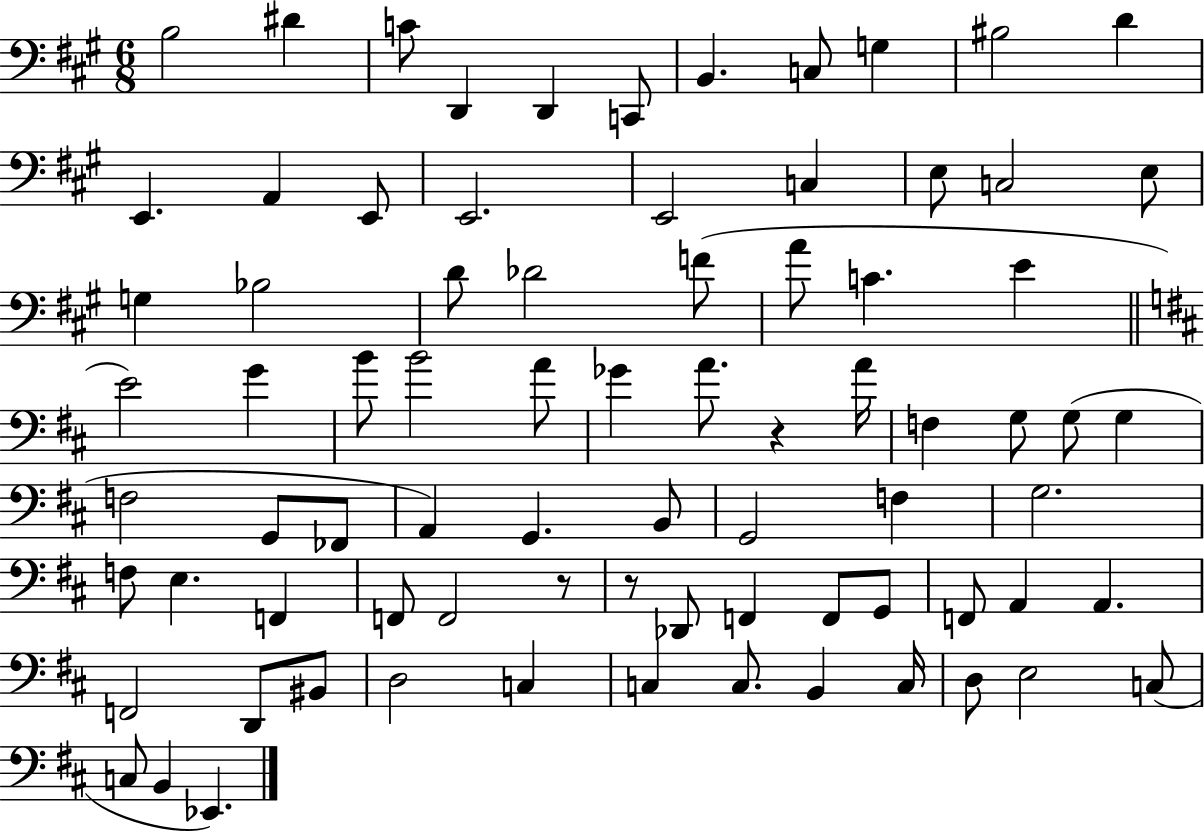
X:1
T:
M:6/8
L:1/8
K:A clef=bass
B,4 ^D2 | =C D,,2 D,,2 =C,, | B,,3 =C, =G,2 | ^B,4 D2 |
E,,3 A,,2 E,, | E,,6 | E,,4 =C,2 | E, =C,4 E, |
=G,2 _B,4 | D _D4 (=F | A =C3 E2 ||
K:D clef=bass
E4) G2 | B B4 A | _G2 A3/2 z2 A/2 | =F,2 G, (G, G,2 |
=F,4 G,, _F,, | A,,2) G,,3 B,, | G,,4 =F,2 | G,6 |
=F, E,3 =F,,2 | =F,, =F,,4 z | z _D,, =F,,2 =F,, G,, | =F,, A,,2 A,,3 |
=F,,4 D,, ^B,, | D,4 =C,2 | =C,2 =C,3/2 B,,2 =C,/2 | D, E,4 (=C, |
=C, B,,2 _E,,3) |]